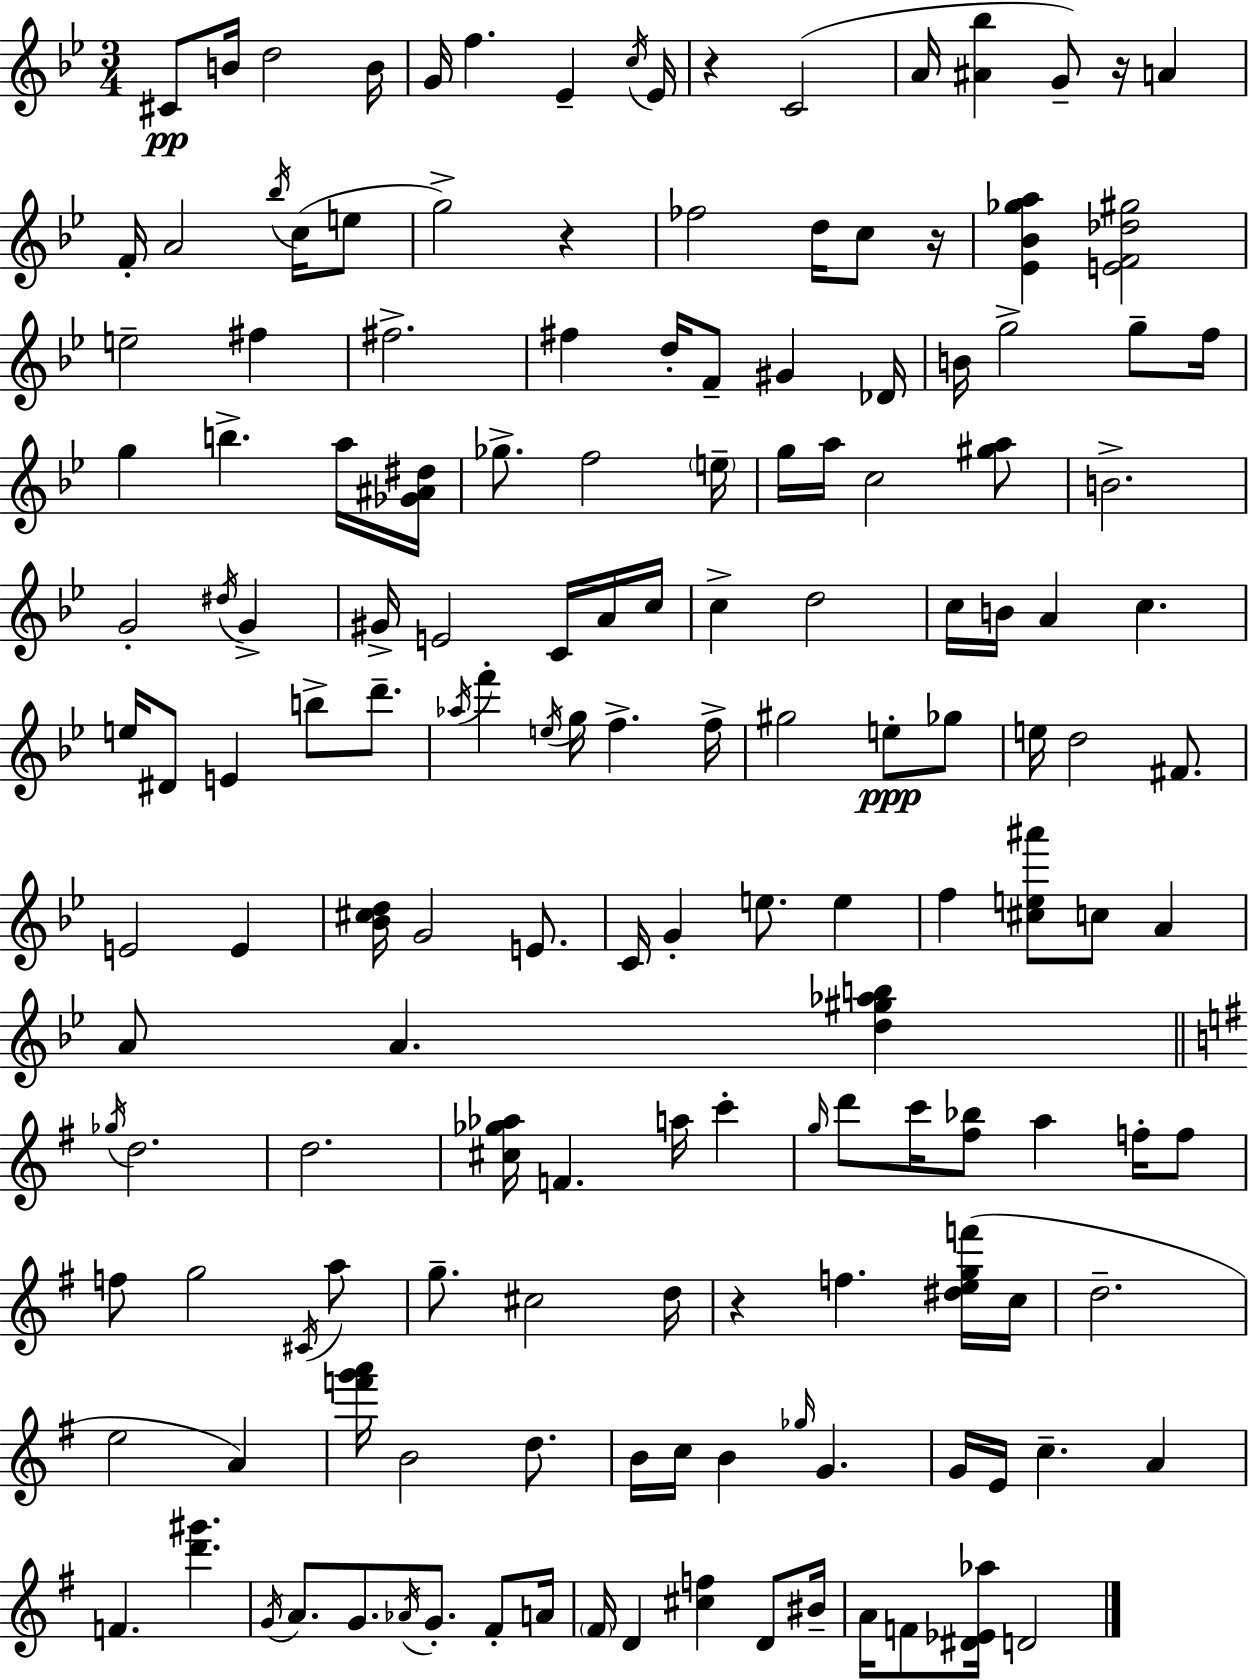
X:1
T:
M:3/4
L:1/8
K:Gm
!pp!^C =B/2 d4 =B/2 | G/2 f3 !tenuto!E2 {/c/2} E/2 | z2 (C4 | A/2 [^Ab]2 !tenuto!G) z/2 =A2 |
.F/2 A4 {/b/2} (c/2 =e | !accent!g4) z2 | _f4 d/2 c z/2 | [EB_ga]2 [=EF_d^g]4 |
!tenuto!=e4 ^f2 | !accent!^f6 | ^f2 .d/2 !tenuto!=F ^G2 _D/2 | =B/2 !accent!g4 !tenuto!g f/2 |
g2 !accent!=b3 a/2 [_G^A^d]/2 | !accent!_g3/2 f4 !tenuto!=e/2 | g/2 a/2 c4 [^ga] | !accent!=B6 |
.G4 {/^d/2} !accent!G2 | !accent!^G/2 =E4 C/2 A/2 c/2 | !accent!c2 d4 | c/2 =B/2 A2 c3 |
=e/2 ^D =E2 !accent!=b !tenuto!=d'3/2 | {/_a/2} .f'2 {/=e/2} g/2 !accent!f3 !accent!f/2 | ^g4 !ppp!.=e _g | =e/2 d4 ^F3/2 |
=E4 =E2 | [B^cd]/2 G4 =E3/2 | C/2 .G2 =e3/2 =e2 | f2 [^c=e^a'] =c =A2 |
A A3 [d^g_a=b]2 ||
K:G
{/_g/2} d6 | d6 | [^c_g_a]/2 =F3 =a/2 .=c'2 | {g/2} d' c'/2 [f_b] a2 .=f/2 =f |
=f g4 {/^C/2} a | !tenuto!g3/2 ^c4 d/2 | z2 =f3 ([^deg=f']/2 c/2 | !tenuto!d6 |
e4 A2) | [=f'g'a']/2 B4 d3/2 | B/2 c/2 B2 {_g/2} =G3 | G/2 E/2 !tenuto!c3 A2 |
=F3 [d'^g']3 | {/G/2} A3/2 G3/2 {/_A/2} .G3/2 .F =A/2 | F/2 D2 [^c=f]2 D !tenuto!^B/2 | A/2 =F [^D_E_a]/2 =D4 |]